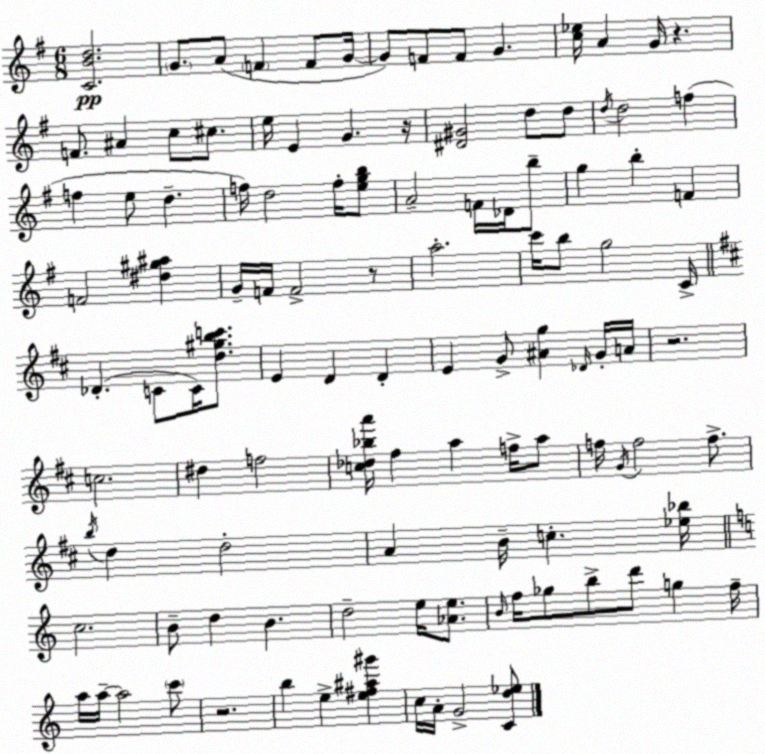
X:1
T:
M:6/8
L:1/8
K:G
!pp![CBd]6 | G3/2 (A =F2 =F G/2- | G) =F =F G3 | [c_e]/2 A2 G/2 z3 |
=F3/2 ^A2 c ^c3/2 | e/2 E2 G3 z/2 | [^D^G]4 =d =d | {/d/2} d4 (=f2 |
=f2 e !tenuto!d3 | =f/2) d4 .=f/2 [egb] | !tenuto!A4 =F/2 _D/2 !tenuto!b | g2 .b2 =F2 |
=F4 [^d^g^a]2 | !tenuto!G/2 =F/2 !accent!=F4 z | .a6 | c'/2 b g4 !accent!C/2 ||
K:D
(._D3 =C =C/2) [=d^gb=c']3/2 | E2 D2 .D2 | E2 !accent!G [^Ag]2 {_D/2} .G/2 =A/2 | z6 |
=c6 | ^d2 =f4 | [=c_d_ba']/2 f2 a2 !accent!=f/2 a | =f/2 {/G/2} =f4 !accent!=f3/2 |
{/b/2} d2 .d4 | A2 !tenuto!B/2 .=c3 [_e_b]/2 ||
K:C
c6 | !tenuto!B d2 B3 | !tenuto!d4 e/2 [_Ae]3/2 | {B/2} f/2 _g !accent!b d' =g2 !tenuto!f/2 |
a/2 !tenuto!a/2- a4 c' | z6 | b2 !accent!e2 [e^f^a^g']2 | c/2 .A/2 !accent!G4 [Cd_e] |]